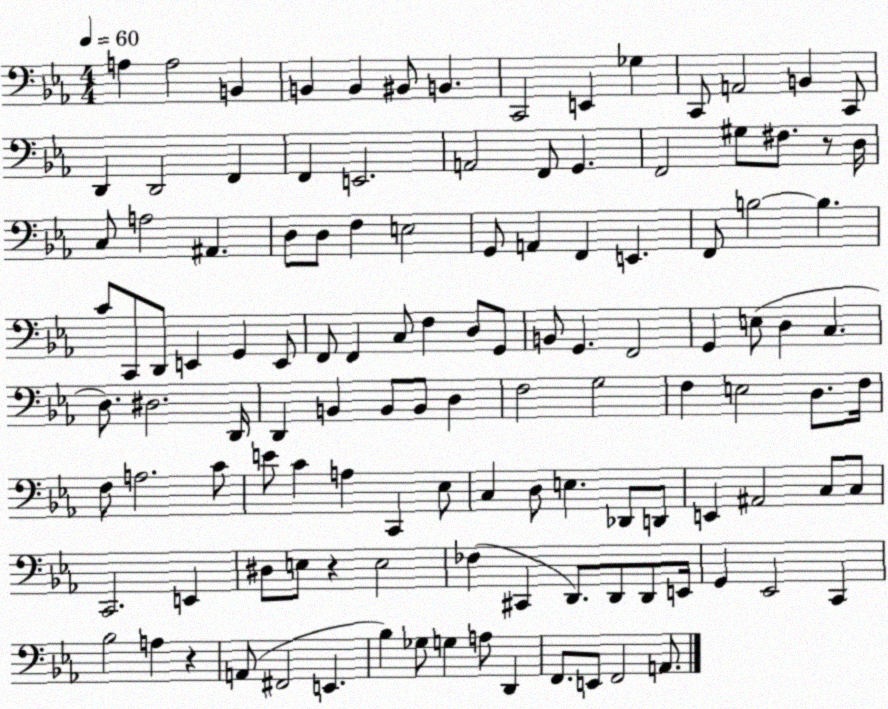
X:1
T:
M:4/4
L:1/8
Q:1/4=60
K:Eb clef=bass
=A,2 =A,4 =B,,2 | =B,,2 =B,,2 ^B,, =B,,3 | C,,4 =E,,2 _G,2 | C,, =A,,4 =B,,2 C,, |
D,,2 D,,4 F,,2 | F,,2 =E,,6 | =A,,4 F,, G,,3 | F,,4 ^G, ^F,3/2 z D,/2 |
C, =A,4 ^A,,3 | D, D, F,2 =E,4 | G,, =A,,2 F,,2 =E,,3 | F,, =B,4- =B,3 |
C C,, D,, =E,,2 G,,2 =E,, | F,, F,,2 C, F,2 D, G,, | =B,, G,,3 F,,4 | G,,2 (=E, D,2 C,3 |
D,3/2) ^D,6 =D,,/2 | D,,2 =B,,2 =B,, =B,, D,2 | F,4 G,4 | F,2 =E,4 D,3/2 F,/2 |
F, =A,6 C | =E C2 =A,2 C,,2 _E, | C,2 D, =E,3 _D,, =D,, | =E,,2 ^A,,4 C, C, |
C,,6 =E,,2 | ^D, =E, z2 =E,4 | (_F,2 ^C,,2 D,,3/2) D,, D,, =E,,/2 | G,,2 E,,4 C,,2 |
B,4 =A,2 z2 | (=A,, ^F,,4 =E,,3 | B,2) _G, =G,2 =A, D,,2 | F,,3/2 =E,, F,,4 =A,,3/2 |]